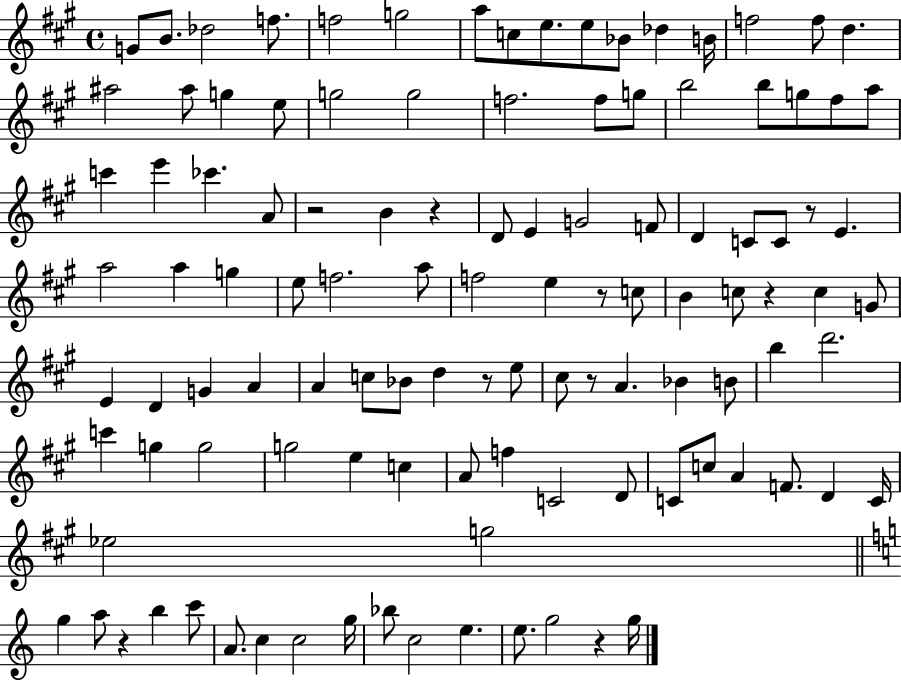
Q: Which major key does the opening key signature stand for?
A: A major